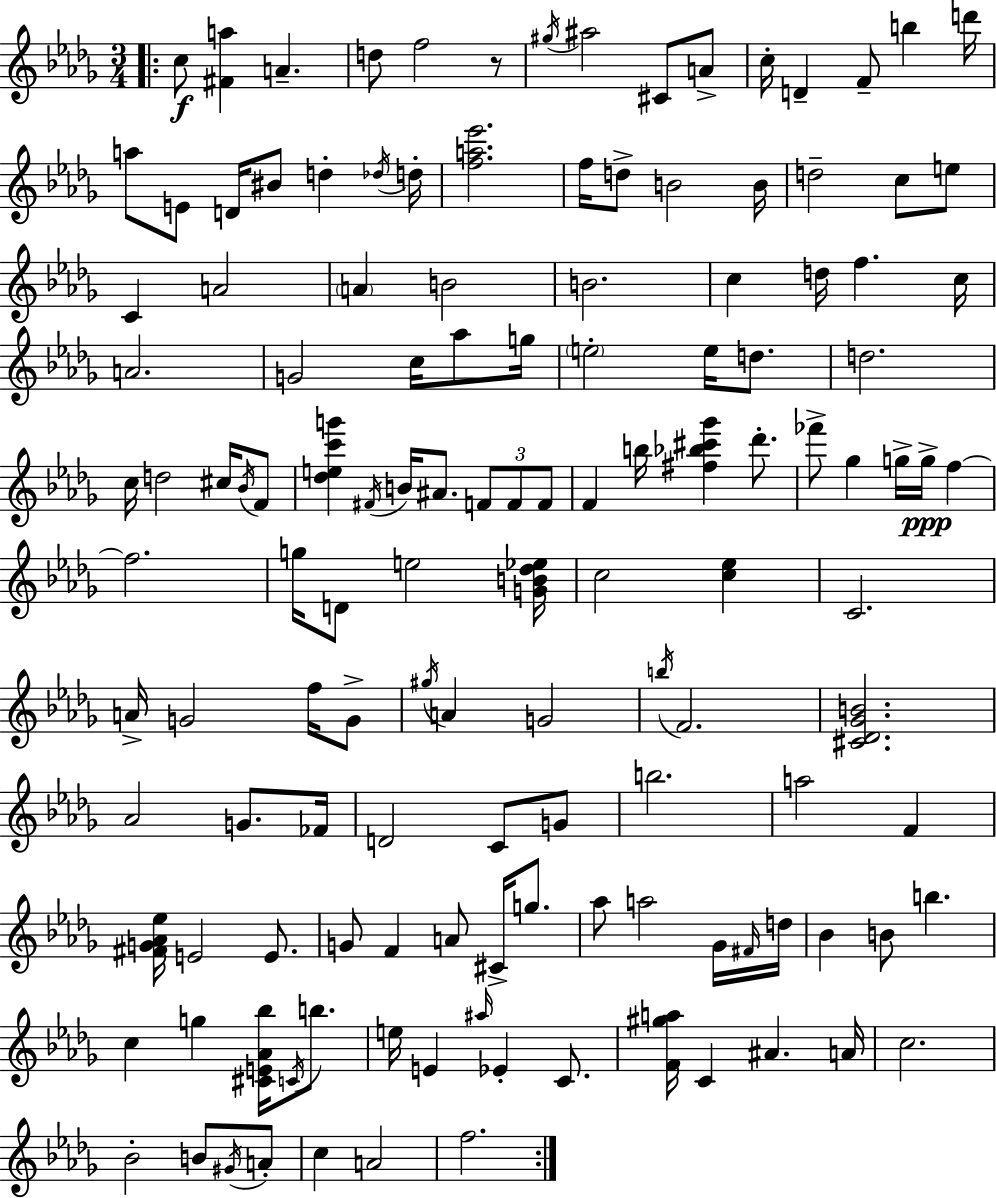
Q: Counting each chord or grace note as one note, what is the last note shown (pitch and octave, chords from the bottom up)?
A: F5